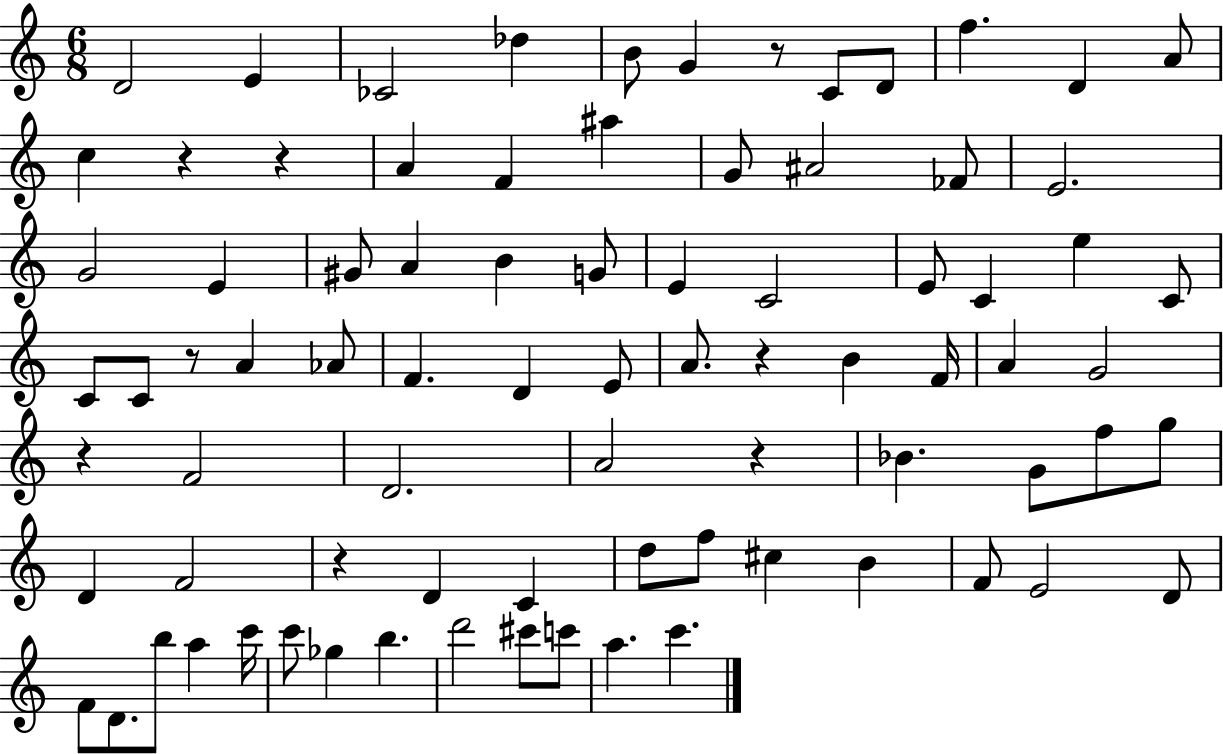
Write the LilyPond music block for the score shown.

{
  \clef treble
  \numericTimeSignature
  \time 6/8
  \key c \major
  d'2 e'4 | ces'2 des''4 | b'8 g'4 r8 c'8 d'8 | f''4. d'4 a'8 | \break c''4 r4 r4 | a'4 f'4 ais''4 | g'8 ais'2 fes'8 | e'2. | \break g'2 e'4 | gis'8 a'4 b'4 g'8 | e'4 c'2 | e'8 c'4 e''4 c'8 | \break c'8 c'8 r8 a'4 aes'8 | f'4. d'4 e'8 | a'8. r4 b'4 f'16 | a'4 g'2 | \break r4 f'2 | d'2. | a'2 r4 | bes'4. g'8 f''8 g''8 | \break d'4 f'2 | r4 d'4 c'4 | d''8 f''8 cis''4 b'4 | f'8 e'2 d'8 | \break f'8 d'8. b''8 a''4 c'''16 | c'''8 ges''4 b''4. | d'''2 cis'''8 c'''8 | a''4. c'''4. | \break \bar "|."
}